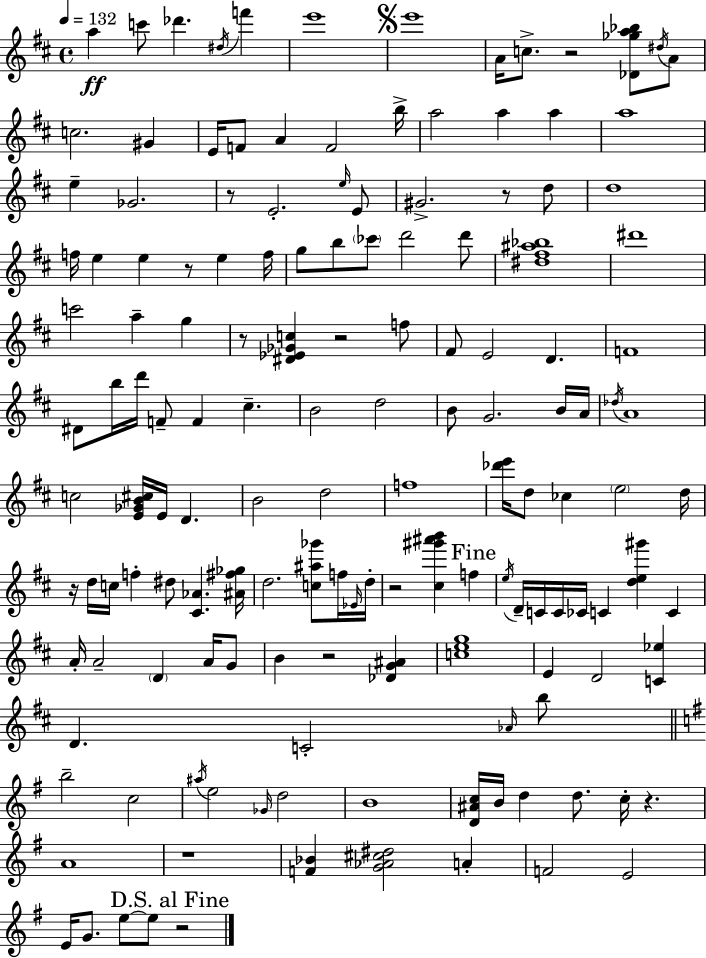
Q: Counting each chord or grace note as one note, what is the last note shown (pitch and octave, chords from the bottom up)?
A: E5